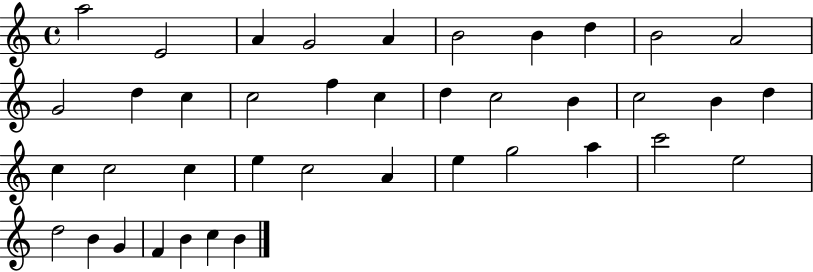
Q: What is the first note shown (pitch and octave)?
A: A5